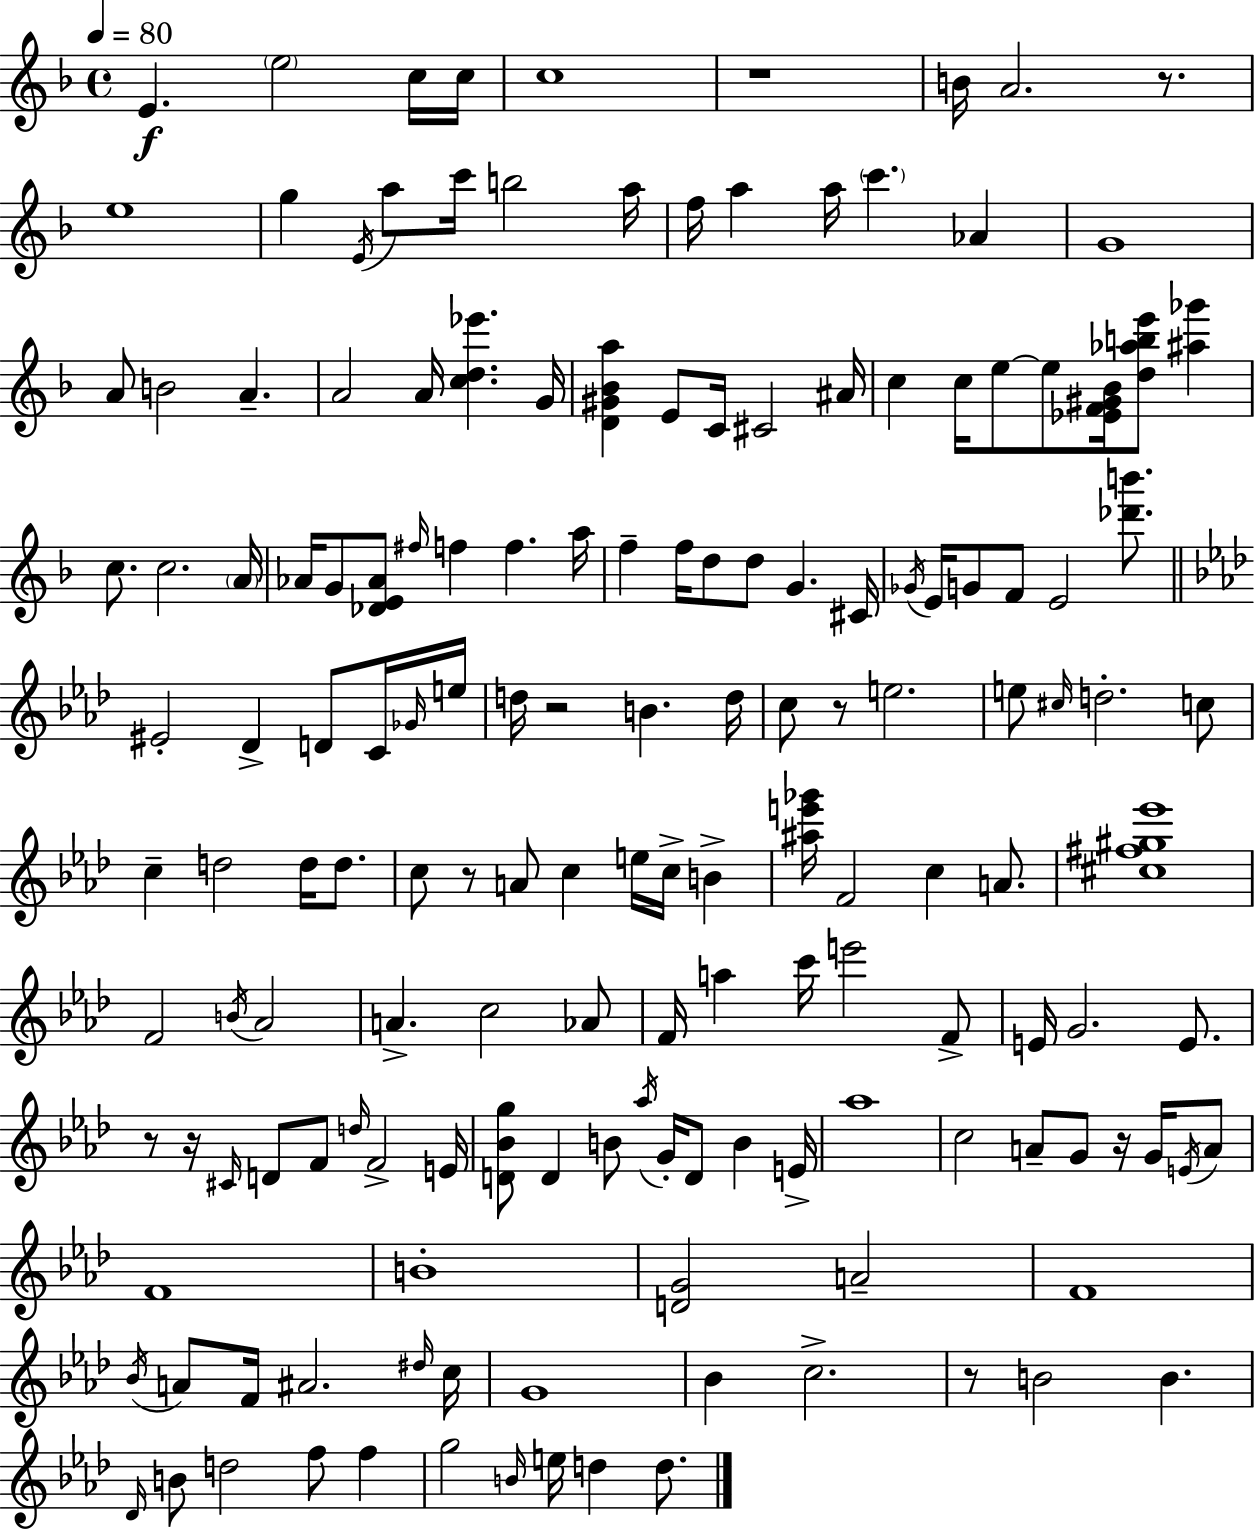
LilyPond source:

{
  \clef treble
  \time 4/4
  \defaultTimeSignature
  \key f \major
  \tempo 4 = 80
  e'4.\f \parenthesize e''2 c''16 c''16 | c''1 | r1 | b'16 a'2. r8. | \break e''1 | g''4 \acciaccatura { e'16 } a''8 c'''16 b''2 a''16 | f''16 a''4 a''16 \parenthesize c'''4. aes'4 | g'1 | \break a'8 b'2 a'4.-- | a'2 a'16 <c'' d'' ees'''>4. g'16 | <d' gis' bes' a''>4 e'8 c'16 cis'2 ais'16 | c''4 c''16 e''8~ e''8 <ees' f' gis' bes'>16 <d'' aes'' b'' e'''>8 <ais'' ges'''>4 | \break c''8. c''2. \parenthesize a'16 | aes'16 g'8 <des' e' aes'>8 \grace { fis''16 } f''4 f''4. a''16 | f''4-- f''16 d''8 d''8 g'4. cis'16 | \acciaccatura { ges'16 } e'16 g'8 f'8 e'2 <des''' b'''>8. | \break \bar "||" \break \key f \minor eis'2-. des'4-> d'8 c'16 \grace { ges'16 } e''16 | d''16 r2 b'4. d''16 | c''8 r8 e''2. | e''8 \grace { cis''16 } d''2.-. c''8 | \break c''4-- d''2 d''16 d''8. | c''8 r8 a'8 c''4 e''16 c''16-> b'4-> | <ais'' e''' ges'''>16 f'2 c''4 a'8. | <cis'' fis'' gis'' ees'''>1 | \break f'2 \acciaccatura { b'16 } aes'2 | a'4.-> c''2 aes'8 | f'16 a''4 c'''16 e'''2 f'8-> | e'16 g'2. e'8. | \break r8 r16 \grace { cis'16 } d'8 f'8 \grace { d''16 } f'2-> e'16 | <d' bes' g''>8 d'4 b'8 \acciaccatura { aes''16 } g'16-. d'8 b'4 e'16-> | aes''1 | c''2 a'8-- g'8 r16 g'16 \acciaccatura { e'16 } a'8 | \break f'1 | b'1-. | <d' g'>2 a'2-- | f'1 | \break \acciaccatura { bes'16 } a'8 f'16 ais'2. \grace { dis''16 } c''16 | g'1 | bes'4 c''2.-> | r8 b'2 b'4. | \break \grace { des'16 } b'8 d''2 f''8 f''4 | g''2 \grace { b'16 } e''16 d''4 d''8. | \bar "|."
}